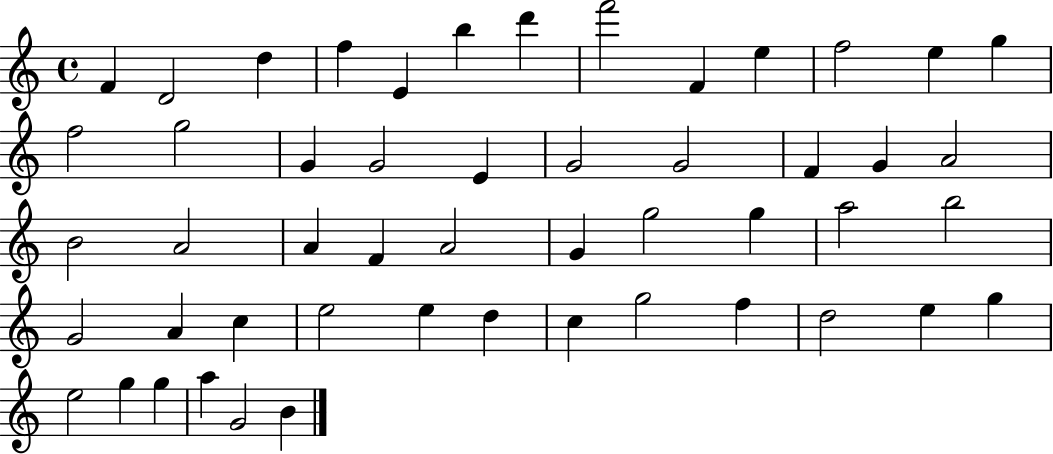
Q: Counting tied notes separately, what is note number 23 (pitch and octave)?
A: A4